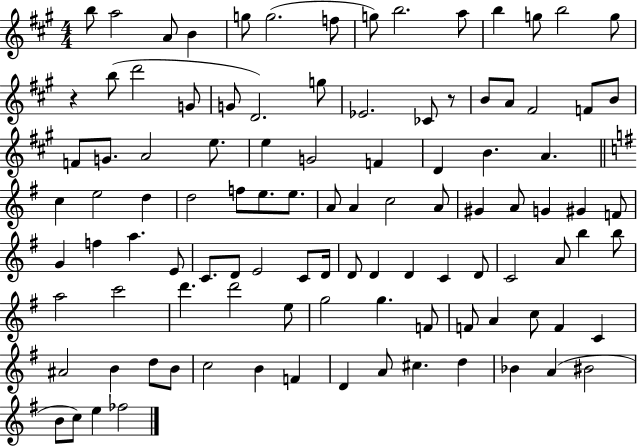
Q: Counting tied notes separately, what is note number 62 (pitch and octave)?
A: D4